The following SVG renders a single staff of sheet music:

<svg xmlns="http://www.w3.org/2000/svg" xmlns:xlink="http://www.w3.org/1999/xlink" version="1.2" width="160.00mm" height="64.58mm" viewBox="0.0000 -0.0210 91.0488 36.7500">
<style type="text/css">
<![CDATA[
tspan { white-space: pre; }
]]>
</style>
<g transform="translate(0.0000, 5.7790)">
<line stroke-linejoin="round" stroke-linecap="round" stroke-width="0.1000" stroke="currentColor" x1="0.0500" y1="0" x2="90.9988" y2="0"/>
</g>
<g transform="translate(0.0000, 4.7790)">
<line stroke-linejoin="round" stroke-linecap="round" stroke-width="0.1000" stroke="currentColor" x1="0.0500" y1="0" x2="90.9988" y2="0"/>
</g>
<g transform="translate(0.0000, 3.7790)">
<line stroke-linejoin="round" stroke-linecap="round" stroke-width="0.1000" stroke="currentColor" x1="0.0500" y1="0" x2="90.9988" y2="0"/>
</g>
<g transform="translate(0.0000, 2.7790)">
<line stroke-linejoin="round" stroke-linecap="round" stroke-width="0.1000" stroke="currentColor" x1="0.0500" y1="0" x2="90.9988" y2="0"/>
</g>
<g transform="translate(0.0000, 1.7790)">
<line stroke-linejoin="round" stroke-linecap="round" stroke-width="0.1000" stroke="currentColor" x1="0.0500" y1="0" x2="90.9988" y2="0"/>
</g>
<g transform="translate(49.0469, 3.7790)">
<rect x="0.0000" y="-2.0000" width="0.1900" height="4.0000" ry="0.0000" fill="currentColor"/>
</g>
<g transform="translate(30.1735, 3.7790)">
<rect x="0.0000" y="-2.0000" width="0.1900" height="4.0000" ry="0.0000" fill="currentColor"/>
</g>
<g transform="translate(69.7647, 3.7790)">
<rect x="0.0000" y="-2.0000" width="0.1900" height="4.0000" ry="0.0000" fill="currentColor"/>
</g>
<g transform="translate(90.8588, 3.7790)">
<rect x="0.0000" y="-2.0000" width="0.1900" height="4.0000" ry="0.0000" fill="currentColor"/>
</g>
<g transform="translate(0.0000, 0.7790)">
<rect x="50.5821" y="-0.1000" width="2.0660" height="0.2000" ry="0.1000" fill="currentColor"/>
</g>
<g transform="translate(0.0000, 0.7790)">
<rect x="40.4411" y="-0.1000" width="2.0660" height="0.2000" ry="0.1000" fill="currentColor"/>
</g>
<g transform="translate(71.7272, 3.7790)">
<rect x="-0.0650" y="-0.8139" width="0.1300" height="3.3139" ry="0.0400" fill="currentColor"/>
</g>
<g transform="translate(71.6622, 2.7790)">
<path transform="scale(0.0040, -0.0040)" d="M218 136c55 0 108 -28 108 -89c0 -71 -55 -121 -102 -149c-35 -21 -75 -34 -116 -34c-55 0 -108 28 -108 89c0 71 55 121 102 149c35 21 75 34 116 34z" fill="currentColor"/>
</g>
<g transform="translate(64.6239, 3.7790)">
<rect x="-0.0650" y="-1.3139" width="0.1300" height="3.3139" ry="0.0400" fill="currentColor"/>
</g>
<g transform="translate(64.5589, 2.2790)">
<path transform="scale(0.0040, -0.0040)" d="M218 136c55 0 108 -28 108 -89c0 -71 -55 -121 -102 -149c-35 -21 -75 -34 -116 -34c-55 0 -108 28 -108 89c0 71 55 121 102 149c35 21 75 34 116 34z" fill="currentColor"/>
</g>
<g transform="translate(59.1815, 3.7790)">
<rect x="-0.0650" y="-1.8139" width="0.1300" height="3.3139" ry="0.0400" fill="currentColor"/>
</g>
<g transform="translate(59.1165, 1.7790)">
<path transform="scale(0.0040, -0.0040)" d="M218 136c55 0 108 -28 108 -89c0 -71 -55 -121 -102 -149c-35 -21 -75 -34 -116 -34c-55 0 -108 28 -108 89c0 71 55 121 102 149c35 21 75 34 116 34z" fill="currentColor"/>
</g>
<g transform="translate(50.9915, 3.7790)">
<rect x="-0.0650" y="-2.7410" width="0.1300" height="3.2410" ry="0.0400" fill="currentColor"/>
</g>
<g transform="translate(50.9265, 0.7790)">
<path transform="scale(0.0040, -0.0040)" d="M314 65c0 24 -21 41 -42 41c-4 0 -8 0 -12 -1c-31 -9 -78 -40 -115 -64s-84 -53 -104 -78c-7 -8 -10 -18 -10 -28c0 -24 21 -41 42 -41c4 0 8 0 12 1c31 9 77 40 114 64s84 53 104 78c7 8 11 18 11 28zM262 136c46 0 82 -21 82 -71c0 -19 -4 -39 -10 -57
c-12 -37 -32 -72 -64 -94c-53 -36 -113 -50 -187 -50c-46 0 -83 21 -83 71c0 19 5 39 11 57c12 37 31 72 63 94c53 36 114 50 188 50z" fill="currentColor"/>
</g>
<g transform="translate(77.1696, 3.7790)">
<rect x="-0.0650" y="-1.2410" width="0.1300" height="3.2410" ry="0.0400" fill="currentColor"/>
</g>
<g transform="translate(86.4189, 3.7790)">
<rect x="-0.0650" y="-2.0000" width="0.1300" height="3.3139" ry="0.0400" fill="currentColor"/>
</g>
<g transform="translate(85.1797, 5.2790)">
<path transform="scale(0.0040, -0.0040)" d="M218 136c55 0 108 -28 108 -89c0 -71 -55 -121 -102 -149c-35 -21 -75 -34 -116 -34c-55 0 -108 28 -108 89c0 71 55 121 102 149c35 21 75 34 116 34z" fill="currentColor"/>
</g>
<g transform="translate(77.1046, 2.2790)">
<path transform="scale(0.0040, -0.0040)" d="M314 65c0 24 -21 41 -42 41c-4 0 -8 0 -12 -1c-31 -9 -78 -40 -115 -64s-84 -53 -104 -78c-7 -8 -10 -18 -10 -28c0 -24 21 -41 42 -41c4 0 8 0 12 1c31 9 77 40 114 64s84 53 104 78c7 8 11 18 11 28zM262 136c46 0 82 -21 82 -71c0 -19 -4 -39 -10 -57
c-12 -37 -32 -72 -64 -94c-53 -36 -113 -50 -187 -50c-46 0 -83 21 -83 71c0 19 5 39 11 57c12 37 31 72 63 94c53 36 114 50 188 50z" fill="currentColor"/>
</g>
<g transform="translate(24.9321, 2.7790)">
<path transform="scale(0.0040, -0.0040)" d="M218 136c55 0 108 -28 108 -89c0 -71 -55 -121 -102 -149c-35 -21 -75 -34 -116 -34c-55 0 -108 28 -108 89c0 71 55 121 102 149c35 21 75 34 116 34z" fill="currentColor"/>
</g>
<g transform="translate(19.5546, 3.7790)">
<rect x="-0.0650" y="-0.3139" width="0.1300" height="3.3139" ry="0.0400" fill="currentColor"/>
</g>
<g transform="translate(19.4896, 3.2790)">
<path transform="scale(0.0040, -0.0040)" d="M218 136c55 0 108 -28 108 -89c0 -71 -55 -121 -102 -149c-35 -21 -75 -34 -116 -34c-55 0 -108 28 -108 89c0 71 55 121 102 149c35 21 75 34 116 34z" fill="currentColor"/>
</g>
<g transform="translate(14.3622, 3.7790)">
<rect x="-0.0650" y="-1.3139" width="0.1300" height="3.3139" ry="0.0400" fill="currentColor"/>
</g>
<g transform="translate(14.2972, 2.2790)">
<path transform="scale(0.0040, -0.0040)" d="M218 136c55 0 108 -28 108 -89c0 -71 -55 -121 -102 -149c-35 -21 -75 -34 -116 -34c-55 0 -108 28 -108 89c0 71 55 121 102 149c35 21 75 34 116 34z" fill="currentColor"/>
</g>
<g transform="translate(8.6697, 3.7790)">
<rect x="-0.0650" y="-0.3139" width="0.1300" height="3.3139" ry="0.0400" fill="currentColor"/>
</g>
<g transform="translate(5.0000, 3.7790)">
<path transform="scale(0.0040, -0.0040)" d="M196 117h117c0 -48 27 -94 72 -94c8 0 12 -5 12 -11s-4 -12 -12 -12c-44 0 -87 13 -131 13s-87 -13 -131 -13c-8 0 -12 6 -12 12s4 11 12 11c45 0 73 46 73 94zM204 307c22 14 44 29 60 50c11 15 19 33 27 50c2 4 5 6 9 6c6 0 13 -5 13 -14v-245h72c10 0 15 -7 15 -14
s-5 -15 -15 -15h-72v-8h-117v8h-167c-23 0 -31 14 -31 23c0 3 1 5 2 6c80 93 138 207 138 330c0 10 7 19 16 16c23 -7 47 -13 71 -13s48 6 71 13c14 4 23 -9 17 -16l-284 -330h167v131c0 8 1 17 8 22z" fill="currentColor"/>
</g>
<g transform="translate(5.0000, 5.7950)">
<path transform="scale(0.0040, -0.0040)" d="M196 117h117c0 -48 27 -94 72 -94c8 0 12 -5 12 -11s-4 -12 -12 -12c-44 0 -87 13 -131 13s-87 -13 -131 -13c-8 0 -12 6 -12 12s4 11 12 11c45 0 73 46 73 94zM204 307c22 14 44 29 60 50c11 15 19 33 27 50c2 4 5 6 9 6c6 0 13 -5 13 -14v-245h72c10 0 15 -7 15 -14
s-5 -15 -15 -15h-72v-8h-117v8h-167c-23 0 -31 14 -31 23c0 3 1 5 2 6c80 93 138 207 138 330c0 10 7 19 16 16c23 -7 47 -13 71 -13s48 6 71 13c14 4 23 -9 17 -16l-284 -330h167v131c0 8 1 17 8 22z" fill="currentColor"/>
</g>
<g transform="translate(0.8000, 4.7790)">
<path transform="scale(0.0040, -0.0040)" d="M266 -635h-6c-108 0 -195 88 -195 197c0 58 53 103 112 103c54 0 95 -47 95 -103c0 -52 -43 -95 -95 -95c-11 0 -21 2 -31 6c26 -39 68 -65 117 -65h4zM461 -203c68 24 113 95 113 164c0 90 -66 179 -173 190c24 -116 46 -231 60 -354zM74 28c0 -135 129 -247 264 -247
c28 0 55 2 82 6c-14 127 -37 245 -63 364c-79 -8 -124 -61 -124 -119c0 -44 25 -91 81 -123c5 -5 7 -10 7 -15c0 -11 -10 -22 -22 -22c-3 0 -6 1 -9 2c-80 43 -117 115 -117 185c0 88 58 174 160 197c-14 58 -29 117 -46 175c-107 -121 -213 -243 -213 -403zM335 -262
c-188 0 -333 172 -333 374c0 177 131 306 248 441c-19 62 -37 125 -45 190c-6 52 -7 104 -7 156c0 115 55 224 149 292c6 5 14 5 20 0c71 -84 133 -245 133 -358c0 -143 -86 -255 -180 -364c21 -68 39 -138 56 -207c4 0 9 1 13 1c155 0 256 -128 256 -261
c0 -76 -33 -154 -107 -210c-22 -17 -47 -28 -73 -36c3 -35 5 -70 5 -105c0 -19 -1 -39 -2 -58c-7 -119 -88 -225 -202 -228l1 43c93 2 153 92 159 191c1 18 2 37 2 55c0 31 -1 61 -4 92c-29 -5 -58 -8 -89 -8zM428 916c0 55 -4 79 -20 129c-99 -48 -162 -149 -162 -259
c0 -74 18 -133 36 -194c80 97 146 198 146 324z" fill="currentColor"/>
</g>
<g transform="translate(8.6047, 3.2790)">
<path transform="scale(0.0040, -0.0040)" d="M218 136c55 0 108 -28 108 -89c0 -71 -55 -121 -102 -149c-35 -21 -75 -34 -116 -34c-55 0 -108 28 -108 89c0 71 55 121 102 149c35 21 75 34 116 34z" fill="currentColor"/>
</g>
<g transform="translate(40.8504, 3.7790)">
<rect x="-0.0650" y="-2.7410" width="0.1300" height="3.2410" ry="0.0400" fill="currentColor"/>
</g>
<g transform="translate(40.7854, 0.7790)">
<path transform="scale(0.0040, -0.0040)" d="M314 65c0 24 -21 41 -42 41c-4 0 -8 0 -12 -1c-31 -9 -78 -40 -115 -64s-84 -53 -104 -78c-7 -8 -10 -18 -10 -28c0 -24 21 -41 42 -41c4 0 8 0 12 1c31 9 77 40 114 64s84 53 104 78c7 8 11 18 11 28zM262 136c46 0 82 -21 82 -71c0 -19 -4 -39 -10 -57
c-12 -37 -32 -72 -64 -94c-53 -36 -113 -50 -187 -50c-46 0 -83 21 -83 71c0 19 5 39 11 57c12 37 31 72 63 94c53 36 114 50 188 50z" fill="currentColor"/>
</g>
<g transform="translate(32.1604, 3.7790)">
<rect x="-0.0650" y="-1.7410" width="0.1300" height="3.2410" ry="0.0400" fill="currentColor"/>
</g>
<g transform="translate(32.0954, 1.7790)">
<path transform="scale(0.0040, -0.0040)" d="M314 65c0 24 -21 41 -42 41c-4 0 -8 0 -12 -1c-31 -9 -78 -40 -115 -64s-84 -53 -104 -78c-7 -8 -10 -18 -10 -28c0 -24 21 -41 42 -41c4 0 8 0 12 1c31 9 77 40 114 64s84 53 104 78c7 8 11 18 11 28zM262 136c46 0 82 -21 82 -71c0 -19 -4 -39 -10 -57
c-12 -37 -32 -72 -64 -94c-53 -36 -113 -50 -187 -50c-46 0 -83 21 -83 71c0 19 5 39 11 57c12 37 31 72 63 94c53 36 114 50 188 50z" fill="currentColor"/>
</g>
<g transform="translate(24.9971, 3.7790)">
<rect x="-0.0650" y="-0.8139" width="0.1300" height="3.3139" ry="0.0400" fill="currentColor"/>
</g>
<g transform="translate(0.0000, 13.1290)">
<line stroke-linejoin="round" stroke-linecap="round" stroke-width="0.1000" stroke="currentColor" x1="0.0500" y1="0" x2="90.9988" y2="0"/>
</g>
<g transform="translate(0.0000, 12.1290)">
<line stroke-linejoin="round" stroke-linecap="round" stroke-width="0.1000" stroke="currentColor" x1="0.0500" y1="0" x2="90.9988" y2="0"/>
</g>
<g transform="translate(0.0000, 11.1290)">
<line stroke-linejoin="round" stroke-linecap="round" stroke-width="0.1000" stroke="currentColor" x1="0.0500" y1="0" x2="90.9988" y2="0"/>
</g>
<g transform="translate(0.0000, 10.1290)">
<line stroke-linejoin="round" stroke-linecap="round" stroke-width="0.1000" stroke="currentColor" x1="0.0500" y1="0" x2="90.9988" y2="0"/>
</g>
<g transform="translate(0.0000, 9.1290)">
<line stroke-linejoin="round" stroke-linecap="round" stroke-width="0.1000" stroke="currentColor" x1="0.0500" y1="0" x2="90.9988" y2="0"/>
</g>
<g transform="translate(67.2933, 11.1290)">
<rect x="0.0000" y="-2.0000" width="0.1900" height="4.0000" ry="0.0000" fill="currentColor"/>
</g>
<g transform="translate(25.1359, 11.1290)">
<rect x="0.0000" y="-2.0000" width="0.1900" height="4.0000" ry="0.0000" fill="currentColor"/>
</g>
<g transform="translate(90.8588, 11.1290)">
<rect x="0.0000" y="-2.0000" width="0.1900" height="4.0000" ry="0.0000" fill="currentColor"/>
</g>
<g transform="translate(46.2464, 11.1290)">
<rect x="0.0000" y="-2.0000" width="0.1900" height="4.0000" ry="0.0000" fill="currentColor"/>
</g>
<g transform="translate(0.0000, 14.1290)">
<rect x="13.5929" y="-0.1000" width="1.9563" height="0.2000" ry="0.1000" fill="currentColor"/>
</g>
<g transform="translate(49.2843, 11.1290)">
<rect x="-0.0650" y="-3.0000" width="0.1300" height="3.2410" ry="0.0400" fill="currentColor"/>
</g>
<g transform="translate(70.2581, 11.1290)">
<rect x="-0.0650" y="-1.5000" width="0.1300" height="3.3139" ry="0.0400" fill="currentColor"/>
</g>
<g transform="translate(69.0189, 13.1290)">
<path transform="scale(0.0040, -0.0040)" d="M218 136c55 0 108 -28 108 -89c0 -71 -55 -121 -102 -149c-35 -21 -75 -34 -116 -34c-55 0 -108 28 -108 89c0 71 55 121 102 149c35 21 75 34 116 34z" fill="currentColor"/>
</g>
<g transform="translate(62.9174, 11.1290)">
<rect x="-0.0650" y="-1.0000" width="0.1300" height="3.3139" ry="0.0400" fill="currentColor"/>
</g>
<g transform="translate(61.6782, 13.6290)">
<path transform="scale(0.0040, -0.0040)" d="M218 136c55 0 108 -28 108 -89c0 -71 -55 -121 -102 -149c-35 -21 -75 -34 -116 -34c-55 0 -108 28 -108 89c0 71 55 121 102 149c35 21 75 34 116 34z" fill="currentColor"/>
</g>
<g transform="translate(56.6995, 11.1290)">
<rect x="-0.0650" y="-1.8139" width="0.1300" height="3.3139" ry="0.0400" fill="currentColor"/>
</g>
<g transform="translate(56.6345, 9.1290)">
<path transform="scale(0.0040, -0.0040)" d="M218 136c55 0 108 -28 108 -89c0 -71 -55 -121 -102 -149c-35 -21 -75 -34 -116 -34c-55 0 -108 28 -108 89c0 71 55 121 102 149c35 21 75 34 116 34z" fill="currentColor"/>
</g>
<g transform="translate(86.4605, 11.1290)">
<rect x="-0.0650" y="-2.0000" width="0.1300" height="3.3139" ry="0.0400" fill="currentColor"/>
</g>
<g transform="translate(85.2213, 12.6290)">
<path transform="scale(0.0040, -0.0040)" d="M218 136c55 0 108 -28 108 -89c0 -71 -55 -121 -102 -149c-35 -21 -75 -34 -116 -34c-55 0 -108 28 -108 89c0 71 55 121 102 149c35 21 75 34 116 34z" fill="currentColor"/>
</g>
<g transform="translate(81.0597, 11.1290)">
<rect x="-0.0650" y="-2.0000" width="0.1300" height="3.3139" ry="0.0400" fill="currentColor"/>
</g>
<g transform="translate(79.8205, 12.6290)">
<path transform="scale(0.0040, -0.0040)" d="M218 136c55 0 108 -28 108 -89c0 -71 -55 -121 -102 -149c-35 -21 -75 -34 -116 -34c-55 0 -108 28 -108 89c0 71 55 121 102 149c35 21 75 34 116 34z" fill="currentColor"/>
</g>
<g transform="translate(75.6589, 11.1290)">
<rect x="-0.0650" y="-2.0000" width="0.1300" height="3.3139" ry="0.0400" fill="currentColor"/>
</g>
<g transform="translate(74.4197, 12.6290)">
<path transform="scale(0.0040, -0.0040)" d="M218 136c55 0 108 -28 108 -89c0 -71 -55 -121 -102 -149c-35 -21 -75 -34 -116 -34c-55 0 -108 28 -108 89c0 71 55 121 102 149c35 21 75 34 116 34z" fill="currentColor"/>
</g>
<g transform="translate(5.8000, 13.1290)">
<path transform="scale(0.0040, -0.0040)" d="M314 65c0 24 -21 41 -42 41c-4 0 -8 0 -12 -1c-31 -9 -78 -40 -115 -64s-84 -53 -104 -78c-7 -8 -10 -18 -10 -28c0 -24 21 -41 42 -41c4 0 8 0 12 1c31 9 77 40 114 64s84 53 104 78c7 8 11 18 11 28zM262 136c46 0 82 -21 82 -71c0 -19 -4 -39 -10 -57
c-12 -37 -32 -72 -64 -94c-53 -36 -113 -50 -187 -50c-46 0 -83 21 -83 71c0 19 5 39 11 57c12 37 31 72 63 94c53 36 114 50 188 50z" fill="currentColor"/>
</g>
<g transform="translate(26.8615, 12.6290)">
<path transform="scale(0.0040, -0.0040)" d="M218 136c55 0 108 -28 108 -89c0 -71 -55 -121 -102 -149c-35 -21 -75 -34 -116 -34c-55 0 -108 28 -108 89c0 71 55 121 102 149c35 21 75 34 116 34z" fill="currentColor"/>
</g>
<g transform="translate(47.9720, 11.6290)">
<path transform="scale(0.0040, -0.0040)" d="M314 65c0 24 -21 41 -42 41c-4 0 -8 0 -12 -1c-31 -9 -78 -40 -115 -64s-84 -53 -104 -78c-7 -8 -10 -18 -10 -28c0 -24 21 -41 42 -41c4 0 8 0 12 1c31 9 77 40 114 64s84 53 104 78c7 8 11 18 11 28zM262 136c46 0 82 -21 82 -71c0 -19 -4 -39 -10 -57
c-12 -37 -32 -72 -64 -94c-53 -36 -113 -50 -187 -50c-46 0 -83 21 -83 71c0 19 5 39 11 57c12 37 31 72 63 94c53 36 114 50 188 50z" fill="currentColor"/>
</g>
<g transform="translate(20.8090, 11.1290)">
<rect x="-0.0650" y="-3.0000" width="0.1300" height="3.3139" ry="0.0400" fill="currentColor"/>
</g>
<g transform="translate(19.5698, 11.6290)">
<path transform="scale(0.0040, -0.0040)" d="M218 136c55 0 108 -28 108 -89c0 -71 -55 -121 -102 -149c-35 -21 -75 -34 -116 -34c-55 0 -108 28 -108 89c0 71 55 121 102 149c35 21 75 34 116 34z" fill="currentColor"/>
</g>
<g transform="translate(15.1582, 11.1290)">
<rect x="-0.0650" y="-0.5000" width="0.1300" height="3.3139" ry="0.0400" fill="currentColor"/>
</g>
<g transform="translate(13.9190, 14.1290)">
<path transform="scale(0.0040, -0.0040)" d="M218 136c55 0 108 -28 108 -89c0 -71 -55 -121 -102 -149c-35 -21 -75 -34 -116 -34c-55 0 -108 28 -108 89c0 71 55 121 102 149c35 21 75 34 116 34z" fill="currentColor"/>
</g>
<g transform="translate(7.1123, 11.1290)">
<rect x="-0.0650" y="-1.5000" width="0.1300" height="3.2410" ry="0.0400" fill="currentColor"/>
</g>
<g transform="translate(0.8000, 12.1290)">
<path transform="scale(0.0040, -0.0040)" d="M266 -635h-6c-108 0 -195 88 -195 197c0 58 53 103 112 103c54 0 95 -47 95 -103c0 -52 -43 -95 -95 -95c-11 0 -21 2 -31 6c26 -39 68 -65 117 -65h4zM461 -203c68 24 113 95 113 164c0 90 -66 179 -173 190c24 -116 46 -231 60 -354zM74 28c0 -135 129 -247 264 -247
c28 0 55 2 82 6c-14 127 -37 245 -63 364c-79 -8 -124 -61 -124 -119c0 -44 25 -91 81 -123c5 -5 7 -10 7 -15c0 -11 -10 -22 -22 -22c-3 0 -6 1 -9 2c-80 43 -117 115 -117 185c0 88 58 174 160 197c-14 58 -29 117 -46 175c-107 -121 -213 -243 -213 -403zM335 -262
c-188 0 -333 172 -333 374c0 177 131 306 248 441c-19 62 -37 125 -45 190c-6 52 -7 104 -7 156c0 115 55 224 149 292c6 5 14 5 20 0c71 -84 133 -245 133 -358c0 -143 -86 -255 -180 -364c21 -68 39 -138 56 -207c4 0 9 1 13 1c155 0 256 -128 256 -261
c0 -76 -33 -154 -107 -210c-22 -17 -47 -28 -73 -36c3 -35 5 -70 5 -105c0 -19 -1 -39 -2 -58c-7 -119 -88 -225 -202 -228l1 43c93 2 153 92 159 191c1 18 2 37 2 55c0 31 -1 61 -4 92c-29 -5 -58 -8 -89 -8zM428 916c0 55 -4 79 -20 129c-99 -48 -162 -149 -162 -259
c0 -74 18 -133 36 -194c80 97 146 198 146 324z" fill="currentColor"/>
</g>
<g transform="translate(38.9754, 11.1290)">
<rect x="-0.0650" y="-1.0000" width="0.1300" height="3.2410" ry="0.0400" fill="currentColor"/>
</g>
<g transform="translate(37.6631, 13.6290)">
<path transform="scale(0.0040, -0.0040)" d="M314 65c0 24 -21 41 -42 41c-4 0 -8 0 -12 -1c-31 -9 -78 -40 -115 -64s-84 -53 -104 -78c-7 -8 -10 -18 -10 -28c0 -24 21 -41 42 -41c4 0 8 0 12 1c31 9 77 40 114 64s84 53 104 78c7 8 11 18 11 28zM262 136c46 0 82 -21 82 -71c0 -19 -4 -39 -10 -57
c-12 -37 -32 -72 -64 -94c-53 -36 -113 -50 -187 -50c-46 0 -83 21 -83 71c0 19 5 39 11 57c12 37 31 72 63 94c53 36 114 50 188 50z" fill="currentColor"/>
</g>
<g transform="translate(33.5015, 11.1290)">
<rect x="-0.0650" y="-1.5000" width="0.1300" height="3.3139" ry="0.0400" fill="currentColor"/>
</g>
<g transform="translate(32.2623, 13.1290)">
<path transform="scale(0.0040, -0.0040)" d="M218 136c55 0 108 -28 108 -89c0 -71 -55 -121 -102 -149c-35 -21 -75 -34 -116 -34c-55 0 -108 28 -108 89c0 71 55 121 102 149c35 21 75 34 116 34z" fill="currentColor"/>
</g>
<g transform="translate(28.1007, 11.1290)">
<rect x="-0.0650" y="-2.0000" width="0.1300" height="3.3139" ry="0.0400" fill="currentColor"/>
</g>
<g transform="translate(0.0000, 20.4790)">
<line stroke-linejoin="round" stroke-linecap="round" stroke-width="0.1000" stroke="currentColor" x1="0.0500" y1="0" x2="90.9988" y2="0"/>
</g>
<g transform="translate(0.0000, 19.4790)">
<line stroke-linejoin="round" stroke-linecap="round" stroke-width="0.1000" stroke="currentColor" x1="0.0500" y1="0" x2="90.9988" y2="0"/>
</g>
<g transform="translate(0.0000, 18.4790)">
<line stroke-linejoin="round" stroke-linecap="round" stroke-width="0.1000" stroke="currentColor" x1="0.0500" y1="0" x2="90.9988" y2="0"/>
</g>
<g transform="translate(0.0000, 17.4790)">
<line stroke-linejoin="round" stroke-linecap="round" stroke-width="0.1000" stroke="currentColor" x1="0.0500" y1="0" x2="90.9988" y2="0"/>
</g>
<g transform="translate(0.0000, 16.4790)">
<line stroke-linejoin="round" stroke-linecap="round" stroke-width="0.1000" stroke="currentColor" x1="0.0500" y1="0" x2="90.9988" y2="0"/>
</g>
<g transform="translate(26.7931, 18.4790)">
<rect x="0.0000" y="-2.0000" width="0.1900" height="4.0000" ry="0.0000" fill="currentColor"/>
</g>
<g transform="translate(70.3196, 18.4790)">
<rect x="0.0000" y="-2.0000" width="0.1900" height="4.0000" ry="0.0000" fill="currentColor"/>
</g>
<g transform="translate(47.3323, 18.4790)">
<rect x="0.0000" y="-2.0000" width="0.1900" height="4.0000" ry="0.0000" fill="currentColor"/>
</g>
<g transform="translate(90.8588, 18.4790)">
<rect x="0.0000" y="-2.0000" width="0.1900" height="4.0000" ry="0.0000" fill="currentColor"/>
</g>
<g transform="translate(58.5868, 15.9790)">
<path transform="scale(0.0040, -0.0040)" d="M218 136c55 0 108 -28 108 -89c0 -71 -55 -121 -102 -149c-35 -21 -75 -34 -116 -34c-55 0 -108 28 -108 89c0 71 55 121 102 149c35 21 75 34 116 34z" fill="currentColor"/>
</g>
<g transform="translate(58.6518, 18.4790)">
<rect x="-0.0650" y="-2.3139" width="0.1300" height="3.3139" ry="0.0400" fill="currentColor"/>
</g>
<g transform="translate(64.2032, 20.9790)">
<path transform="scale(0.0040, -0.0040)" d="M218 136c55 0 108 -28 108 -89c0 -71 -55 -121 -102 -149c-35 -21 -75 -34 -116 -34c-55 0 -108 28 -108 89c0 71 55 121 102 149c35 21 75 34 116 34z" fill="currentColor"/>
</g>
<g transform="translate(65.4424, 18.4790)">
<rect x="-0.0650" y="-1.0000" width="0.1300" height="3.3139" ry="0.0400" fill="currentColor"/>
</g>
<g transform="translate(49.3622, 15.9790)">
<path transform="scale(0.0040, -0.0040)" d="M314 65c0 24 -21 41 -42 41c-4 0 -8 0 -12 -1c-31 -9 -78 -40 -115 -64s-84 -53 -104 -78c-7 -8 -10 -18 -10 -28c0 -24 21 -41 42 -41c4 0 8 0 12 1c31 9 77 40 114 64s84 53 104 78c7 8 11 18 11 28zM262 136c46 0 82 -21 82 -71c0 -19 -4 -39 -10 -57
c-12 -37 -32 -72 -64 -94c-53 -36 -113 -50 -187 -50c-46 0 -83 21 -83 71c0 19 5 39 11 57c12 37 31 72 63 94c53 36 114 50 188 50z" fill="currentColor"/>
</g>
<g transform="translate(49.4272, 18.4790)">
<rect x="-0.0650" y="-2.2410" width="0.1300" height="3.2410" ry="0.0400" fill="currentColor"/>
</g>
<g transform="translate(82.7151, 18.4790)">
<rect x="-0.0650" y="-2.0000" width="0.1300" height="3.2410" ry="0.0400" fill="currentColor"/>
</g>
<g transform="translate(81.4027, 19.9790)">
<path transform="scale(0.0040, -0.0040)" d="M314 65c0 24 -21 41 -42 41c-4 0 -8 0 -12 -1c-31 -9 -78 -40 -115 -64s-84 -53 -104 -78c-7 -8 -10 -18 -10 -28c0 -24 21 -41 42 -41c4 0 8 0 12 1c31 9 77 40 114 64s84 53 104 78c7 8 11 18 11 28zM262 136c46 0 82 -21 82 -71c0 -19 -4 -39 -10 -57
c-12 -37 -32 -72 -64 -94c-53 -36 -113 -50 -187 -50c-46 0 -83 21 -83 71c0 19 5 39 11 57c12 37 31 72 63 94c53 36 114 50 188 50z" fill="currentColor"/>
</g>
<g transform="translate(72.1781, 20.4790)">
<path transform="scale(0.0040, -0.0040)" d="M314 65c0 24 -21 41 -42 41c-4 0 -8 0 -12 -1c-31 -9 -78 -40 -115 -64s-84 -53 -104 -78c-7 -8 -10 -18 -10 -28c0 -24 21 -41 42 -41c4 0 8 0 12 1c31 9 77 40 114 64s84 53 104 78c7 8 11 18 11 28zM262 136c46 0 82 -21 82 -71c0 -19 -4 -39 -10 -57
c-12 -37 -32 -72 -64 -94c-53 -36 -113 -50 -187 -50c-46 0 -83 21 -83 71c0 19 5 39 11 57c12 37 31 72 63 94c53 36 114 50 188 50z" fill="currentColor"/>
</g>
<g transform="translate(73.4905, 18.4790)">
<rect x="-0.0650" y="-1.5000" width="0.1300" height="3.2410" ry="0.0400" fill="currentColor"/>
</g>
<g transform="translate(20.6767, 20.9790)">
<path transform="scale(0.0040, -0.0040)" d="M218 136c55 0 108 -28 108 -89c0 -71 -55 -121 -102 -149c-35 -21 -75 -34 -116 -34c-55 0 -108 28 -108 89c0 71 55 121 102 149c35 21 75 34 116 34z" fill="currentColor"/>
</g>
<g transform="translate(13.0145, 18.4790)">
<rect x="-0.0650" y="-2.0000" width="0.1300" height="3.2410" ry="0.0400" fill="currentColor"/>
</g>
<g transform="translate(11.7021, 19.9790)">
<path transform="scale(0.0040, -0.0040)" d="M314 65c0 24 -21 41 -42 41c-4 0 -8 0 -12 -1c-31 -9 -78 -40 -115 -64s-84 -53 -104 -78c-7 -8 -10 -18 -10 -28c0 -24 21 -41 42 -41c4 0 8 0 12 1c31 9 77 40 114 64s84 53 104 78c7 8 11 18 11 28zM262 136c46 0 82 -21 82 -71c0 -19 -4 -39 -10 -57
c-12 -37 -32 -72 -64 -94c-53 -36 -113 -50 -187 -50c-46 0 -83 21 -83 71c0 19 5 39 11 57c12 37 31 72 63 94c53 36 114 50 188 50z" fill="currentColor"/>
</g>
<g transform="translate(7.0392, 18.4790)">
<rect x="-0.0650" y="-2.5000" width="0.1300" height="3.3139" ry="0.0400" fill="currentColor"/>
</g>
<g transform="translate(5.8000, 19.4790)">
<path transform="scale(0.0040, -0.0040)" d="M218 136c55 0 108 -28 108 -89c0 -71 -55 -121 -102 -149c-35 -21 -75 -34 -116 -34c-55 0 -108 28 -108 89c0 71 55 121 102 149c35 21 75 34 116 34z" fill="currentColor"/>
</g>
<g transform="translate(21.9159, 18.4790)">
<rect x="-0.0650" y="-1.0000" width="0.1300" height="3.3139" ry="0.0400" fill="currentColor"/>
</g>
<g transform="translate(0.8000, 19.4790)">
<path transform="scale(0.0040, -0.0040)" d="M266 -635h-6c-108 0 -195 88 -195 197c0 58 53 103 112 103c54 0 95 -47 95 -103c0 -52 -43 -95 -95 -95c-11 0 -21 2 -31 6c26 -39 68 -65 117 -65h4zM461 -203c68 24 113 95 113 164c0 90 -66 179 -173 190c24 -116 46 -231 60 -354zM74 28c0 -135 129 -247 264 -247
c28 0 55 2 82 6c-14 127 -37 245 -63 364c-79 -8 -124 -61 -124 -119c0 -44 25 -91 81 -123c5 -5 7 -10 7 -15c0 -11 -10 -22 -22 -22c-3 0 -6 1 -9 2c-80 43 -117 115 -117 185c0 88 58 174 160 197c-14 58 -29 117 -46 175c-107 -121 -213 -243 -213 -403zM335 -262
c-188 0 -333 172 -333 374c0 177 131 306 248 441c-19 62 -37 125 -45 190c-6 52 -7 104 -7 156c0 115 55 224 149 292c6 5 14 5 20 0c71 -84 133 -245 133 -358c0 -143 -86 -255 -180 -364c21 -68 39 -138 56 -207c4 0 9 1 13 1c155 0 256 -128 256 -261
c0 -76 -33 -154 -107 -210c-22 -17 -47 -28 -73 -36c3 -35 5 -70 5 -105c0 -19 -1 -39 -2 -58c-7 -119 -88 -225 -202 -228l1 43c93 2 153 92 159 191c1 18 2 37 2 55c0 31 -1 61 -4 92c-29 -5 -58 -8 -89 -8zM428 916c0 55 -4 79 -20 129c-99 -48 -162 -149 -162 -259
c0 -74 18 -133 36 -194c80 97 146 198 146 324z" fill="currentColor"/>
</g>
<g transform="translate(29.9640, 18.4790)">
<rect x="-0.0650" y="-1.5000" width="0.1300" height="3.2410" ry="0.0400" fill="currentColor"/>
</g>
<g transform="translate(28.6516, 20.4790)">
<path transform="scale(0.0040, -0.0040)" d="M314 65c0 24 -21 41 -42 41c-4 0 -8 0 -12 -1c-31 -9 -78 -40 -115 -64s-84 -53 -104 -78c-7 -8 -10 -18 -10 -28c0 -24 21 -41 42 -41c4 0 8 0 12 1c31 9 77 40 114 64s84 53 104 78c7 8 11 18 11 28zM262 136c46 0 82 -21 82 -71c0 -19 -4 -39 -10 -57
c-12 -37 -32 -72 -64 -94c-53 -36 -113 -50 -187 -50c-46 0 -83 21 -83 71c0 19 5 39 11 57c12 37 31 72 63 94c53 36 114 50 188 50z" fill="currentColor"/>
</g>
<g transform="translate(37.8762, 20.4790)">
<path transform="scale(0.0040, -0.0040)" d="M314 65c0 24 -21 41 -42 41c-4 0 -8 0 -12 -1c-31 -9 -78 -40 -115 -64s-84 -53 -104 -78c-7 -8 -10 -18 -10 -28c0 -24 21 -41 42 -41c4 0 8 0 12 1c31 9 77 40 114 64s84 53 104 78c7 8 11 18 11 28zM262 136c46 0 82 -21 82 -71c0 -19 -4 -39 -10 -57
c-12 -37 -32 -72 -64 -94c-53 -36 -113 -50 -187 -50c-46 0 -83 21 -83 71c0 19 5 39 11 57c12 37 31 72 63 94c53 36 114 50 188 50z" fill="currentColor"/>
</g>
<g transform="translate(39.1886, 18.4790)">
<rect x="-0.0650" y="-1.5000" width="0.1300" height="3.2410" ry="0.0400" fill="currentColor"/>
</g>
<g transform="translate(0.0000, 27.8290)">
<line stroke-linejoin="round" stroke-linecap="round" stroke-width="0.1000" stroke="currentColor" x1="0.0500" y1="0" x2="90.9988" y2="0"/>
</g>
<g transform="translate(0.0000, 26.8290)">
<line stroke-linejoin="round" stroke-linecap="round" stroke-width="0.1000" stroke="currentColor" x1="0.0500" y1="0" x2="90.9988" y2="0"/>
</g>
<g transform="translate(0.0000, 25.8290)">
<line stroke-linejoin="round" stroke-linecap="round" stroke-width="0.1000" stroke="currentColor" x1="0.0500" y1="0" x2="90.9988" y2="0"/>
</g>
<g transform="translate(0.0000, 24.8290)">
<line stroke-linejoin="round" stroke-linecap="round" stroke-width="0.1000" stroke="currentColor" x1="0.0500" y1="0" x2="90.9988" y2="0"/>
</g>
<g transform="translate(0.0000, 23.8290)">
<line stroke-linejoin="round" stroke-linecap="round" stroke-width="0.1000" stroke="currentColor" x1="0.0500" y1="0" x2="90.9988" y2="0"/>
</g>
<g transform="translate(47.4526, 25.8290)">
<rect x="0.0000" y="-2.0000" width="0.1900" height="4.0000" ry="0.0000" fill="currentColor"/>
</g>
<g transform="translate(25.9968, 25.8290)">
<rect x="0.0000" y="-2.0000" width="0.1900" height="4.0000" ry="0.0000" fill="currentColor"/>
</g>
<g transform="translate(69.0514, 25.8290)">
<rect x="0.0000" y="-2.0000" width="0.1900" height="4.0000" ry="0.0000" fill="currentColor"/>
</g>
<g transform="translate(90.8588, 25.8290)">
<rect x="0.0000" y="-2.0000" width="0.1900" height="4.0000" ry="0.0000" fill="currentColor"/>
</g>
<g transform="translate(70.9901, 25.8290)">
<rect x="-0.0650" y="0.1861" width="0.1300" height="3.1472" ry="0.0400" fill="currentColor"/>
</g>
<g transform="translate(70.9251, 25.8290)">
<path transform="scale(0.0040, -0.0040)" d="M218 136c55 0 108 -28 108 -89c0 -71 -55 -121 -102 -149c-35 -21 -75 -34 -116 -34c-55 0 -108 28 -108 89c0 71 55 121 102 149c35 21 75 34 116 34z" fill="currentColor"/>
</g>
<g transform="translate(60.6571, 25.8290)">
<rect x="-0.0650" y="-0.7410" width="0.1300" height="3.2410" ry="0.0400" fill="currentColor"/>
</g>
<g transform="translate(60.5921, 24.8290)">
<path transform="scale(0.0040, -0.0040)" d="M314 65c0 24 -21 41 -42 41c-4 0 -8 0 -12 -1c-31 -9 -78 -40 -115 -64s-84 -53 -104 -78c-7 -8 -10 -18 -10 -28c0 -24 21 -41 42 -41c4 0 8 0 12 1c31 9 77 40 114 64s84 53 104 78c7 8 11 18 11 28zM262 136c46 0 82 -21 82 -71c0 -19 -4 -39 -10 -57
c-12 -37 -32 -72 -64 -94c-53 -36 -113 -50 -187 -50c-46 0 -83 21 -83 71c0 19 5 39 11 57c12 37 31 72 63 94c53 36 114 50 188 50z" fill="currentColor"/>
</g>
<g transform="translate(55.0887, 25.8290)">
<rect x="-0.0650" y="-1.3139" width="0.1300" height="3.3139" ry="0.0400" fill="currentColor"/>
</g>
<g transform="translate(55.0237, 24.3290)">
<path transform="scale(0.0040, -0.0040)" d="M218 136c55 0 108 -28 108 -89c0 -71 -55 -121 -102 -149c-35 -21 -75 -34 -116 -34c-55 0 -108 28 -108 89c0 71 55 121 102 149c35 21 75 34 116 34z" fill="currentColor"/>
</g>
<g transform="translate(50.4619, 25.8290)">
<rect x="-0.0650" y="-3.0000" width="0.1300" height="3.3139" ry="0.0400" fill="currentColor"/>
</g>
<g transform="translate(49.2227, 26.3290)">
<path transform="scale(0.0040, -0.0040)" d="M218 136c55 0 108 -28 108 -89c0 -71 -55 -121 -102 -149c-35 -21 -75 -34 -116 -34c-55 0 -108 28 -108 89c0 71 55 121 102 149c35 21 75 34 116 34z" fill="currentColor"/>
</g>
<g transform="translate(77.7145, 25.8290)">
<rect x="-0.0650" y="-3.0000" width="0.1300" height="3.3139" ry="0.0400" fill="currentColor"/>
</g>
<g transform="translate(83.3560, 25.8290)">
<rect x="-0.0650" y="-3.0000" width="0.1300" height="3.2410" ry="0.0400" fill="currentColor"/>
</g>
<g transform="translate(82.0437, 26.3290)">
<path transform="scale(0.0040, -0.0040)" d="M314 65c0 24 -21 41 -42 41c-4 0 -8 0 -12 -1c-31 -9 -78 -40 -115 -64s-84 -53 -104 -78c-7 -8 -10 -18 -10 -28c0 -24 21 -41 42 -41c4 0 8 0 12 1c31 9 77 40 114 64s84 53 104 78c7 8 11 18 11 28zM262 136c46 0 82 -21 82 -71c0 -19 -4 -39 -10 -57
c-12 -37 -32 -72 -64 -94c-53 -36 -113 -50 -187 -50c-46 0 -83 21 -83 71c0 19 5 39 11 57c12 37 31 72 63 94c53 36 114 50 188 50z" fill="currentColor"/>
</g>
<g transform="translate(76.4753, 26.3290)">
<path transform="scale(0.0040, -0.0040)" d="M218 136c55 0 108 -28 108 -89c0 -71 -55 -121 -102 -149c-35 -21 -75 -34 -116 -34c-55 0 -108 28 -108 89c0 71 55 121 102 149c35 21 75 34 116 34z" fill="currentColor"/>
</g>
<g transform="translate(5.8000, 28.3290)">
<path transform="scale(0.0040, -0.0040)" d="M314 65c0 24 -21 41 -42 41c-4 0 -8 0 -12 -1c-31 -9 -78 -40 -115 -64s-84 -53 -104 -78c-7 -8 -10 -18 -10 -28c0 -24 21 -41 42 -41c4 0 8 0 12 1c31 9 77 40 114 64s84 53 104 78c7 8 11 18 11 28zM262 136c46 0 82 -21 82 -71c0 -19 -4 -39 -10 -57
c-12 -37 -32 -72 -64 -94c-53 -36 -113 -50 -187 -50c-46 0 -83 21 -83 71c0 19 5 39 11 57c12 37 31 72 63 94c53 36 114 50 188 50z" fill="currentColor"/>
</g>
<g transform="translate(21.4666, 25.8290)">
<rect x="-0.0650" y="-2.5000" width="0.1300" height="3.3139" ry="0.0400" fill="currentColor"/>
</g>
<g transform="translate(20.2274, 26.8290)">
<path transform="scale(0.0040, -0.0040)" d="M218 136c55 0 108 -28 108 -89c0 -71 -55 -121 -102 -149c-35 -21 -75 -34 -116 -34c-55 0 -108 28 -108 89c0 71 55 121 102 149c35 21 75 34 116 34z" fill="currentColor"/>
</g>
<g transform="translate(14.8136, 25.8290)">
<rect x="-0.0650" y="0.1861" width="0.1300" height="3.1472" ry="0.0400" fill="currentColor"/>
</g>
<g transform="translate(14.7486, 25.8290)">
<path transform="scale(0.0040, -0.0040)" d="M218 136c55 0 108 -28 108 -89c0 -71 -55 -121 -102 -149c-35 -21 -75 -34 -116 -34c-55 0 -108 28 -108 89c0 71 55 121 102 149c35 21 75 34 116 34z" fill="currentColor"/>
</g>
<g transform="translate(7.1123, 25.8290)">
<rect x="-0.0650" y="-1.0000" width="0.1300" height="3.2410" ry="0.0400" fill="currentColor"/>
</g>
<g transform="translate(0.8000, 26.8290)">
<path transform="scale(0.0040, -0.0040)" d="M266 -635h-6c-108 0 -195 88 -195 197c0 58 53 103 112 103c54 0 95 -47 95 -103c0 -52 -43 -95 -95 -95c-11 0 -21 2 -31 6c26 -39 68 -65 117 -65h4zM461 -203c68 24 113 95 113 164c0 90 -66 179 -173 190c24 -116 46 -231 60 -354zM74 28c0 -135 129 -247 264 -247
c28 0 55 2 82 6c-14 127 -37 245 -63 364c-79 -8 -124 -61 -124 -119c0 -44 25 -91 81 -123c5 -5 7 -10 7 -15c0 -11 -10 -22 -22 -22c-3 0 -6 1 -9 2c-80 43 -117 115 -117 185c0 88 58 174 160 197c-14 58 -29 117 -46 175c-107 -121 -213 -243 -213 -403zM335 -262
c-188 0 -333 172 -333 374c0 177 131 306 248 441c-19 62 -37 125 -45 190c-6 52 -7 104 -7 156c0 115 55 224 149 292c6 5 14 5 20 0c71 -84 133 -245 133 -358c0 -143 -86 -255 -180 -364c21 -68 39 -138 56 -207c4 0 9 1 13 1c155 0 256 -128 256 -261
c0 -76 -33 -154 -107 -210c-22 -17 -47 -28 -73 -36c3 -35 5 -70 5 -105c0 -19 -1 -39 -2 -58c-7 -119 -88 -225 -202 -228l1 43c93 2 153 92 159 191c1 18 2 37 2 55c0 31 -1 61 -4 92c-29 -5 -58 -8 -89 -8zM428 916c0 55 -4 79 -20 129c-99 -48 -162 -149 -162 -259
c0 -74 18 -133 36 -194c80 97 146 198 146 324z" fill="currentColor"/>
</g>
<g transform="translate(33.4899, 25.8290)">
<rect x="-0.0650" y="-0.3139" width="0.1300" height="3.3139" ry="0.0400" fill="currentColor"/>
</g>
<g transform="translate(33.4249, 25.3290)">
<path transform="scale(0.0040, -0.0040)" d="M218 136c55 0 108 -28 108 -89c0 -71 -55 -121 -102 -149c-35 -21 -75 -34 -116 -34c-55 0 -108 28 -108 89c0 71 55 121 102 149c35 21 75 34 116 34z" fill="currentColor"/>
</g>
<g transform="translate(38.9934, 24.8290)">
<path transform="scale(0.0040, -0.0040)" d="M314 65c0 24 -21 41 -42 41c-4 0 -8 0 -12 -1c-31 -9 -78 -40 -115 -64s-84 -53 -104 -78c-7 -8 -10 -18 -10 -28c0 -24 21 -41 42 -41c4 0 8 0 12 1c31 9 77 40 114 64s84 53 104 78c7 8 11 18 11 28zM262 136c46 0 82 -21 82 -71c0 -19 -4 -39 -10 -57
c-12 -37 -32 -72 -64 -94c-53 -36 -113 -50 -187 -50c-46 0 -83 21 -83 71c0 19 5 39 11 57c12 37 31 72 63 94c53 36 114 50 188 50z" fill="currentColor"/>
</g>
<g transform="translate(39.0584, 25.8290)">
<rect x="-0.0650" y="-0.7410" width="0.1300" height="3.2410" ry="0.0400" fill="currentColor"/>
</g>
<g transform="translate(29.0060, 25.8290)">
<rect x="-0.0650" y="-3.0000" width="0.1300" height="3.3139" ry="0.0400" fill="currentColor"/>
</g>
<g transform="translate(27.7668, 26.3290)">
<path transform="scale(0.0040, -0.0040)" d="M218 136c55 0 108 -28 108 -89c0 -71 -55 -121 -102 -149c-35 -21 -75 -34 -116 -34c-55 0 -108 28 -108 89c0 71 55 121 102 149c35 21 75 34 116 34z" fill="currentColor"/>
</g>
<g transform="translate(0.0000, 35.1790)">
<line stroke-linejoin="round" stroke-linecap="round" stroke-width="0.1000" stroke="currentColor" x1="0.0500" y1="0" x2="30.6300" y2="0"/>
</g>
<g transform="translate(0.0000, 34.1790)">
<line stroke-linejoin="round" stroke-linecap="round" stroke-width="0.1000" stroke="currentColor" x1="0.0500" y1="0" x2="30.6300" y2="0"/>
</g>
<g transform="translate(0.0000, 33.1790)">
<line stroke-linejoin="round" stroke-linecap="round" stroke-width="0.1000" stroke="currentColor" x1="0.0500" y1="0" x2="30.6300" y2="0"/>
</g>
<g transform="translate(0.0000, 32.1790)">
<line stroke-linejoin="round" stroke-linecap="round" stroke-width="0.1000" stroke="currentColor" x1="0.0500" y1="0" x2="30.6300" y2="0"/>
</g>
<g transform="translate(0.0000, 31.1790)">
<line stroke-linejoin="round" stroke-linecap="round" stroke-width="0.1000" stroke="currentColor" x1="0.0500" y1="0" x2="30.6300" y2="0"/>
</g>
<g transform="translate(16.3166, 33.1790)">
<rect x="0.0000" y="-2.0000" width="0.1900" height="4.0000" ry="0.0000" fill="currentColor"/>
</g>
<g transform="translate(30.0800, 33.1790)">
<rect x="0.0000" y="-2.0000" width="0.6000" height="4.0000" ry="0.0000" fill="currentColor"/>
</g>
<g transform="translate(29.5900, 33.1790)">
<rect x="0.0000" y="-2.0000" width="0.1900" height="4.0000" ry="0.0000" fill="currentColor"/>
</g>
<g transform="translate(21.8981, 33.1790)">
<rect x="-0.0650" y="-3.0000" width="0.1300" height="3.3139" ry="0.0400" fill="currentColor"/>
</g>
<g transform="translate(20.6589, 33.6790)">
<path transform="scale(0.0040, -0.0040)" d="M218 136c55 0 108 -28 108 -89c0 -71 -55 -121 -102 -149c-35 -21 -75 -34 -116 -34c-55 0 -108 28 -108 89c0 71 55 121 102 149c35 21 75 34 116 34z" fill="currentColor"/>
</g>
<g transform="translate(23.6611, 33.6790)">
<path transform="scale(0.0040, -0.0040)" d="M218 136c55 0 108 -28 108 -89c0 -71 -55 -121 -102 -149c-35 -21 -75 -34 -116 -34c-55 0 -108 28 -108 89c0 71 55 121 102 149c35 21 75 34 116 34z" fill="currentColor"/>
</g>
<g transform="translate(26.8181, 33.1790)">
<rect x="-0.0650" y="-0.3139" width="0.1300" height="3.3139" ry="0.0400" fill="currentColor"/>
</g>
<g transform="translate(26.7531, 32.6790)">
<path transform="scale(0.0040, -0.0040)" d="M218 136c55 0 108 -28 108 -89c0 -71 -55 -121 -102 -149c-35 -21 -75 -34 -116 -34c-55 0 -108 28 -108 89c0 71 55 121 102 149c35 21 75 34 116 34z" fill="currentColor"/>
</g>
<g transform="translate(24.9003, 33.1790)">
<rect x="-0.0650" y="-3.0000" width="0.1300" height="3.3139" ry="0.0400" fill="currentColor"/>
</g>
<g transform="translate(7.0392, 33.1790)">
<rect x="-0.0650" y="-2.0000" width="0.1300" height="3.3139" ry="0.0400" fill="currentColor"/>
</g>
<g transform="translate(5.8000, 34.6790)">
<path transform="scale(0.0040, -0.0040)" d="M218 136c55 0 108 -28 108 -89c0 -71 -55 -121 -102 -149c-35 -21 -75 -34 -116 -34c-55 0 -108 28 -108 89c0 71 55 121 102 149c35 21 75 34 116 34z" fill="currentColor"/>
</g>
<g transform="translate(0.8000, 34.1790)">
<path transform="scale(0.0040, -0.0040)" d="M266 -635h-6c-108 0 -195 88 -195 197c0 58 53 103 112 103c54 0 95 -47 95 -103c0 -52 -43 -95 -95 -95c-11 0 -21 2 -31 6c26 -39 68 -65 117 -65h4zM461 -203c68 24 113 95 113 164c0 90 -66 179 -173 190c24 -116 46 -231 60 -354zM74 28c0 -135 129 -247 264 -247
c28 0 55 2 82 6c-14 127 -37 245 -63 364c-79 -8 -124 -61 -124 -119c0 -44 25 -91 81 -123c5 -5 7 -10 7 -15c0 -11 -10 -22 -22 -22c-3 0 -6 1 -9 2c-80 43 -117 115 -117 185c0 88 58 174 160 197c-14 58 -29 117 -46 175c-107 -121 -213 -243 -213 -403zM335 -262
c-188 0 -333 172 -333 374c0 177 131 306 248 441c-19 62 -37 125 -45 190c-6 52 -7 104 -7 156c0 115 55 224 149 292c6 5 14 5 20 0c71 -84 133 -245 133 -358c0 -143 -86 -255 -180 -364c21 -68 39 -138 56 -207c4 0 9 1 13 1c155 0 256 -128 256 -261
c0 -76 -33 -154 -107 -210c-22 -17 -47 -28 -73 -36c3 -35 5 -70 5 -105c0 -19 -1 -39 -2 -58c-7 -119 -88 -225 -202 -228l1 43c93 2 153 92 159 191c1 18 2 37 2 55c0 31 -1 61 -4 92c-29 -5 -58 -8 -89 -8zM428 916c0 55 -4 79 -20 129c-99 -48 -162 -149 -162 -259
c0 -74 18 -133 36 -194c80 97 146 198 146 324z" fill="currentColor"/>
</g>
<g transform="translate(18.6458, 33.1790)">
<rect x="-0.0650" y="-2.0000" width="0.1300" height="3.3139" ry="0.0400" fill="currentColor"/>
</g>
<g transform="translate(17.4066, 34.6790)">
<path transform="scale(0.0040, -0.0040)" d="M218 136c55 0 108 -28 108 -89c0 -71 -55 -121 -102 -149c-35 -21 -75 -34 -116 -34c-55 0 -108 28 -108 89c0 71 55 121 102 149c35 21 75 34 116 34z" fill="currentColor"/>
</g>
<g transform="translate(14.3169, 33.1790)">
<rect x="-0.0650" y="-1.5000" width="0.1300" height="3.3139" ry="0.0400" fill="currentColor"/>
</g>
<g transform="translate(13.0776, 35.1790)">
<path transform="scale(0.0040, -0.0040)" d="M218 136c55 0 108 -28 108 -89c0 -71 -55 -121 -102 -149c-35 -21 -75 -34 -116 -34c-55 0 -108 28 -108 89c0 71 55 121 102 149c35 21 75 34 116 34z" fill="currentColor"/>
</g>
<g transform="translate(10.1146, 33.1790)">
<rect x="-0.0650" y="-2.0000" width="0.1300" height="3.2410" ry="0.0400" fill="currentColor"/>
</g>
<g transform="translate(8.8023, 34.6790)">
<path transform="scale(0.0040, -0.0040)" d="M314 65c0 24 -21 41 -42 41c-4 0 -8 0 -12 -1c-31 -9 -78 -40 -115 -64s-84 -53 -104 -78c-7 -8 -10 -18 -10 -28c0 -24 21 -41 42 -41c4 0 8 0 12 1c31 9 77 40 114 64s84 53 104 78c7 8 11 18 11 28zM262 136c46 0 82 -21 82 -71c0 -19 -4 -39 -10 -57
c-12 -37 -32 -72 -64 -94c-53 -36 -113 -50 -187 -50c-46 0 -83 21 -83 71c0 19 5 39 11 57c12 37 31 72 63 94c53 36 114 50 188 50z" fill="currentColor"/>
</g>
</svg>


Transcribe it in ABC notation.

X:1
T:
M:4/4
L:1/8
K:C
c2 e2 c2 d2 | f4 a4 | a4 f2 e2 | d2 e4 F2 |
E4 C2 A2 | F2 E2 D4 | A4 f2 D2 | E2 F2 F2 F2 |
G2 F4 D2 | E4 E4 | g4 g2 D2 | E4 F4 |
D4 B2 G2 | A2 c2 d4 | A2 e2 d4 | B2 A2 A4 |
F2 F4 E2 | F2 A2 A2 c2 |]